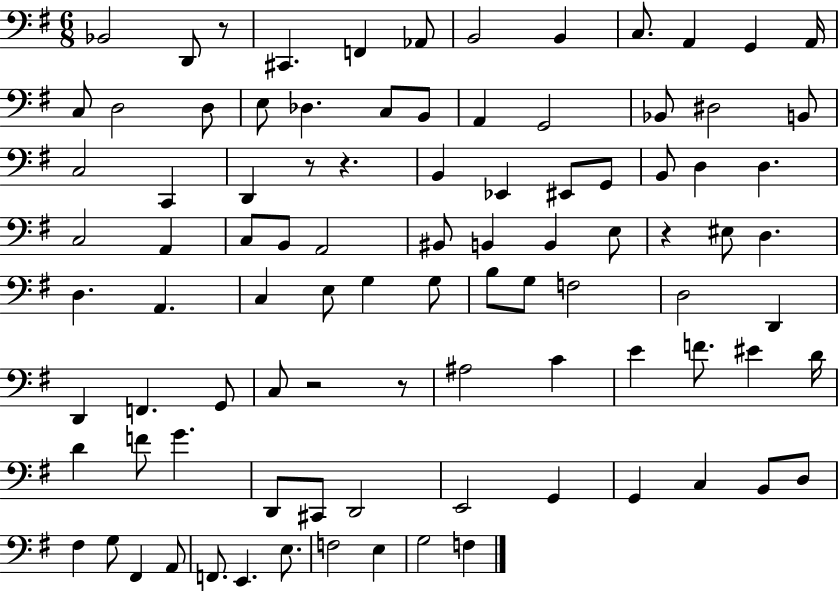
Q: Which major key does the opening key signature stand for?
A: G major